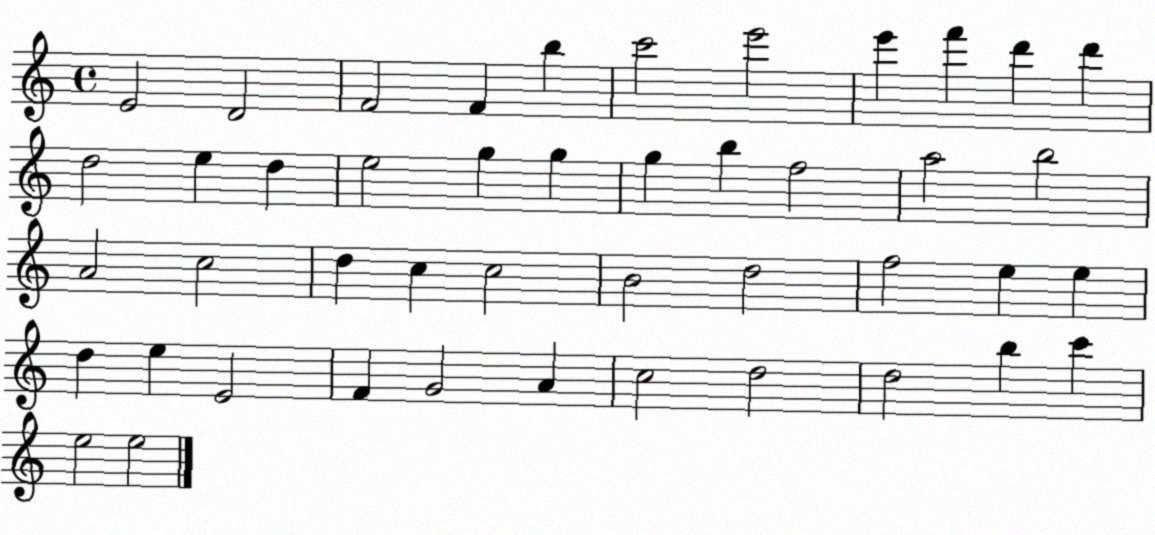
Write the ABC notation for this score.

X:1
T:
M:C
L:1/8
K:C
E4 D4 | F4 F2 b2 | c'4 e'4 | e'2 f'2 d'2 d'2 |
d4 e2 d2 | e4 g2 g2 | g2 b2 f4 | a4 b4 |
A4 c4 | d2 c2 c4 | B4 d4 | f4 e2 e2 |
d2 e2 E4 | F2 G4 A2 | c4 d4 | d4 b2 c'2 |
e4 e4 |]